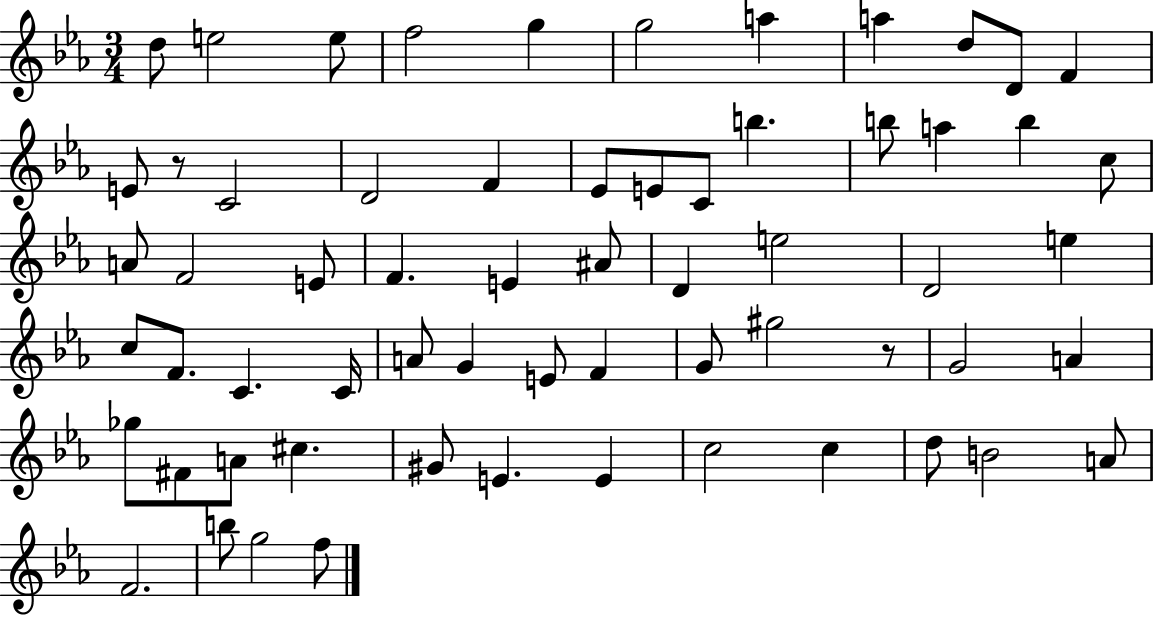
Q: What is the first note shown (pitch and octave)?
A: D5